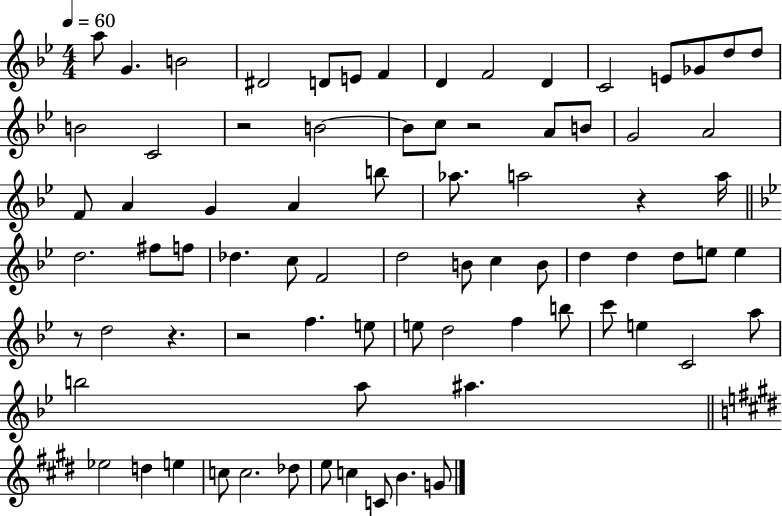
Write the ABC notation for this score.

X:1
T:
M:4/4
L:1/8
Q:1/4=60
K:Bb
a G3 =B4 | ^D4 =D =E F2 | D2 F4 D2 | C4 =E _G d d |
=B4 C4 | z4 =B4- | =B c z4 A =B | G4 A4 |
F A2 G2 A2 =b | _a3/2 =a4 z2 =a/2 ||
K:Bb
d6 ^f =f | _d3 c F4 | d4 =B c2 =B | d2 d2 d =e =e2 |
z d4 z3 | z4 f3 =e | =e d4 f2 =b | c' =e2 C4 a |
=b4 a ^a3 ||
K:E
_e4 =d2 =e2 | =c =c6 _d | e =c2 =C B3 =G |]